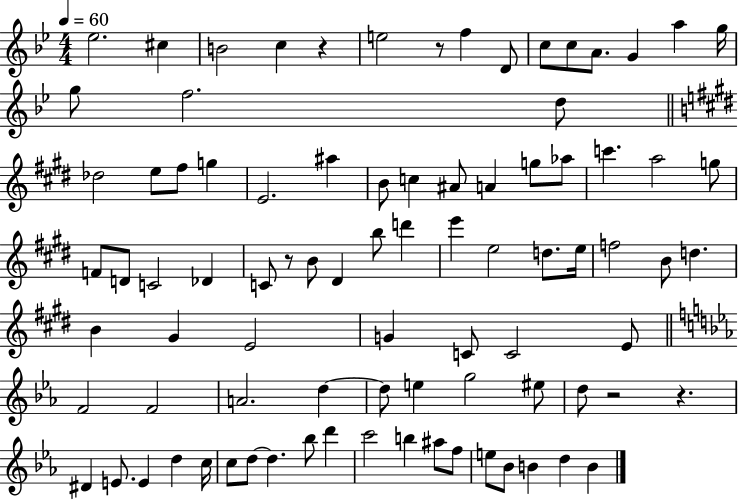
Eb5/h. C#5/q B4/h C5/q R/q E5/h R/e F5/q D4/e C5/e C5/e A4/e. G4/q A5/q G5/s G5/e F5/h. D5/e Db5/h E5/e F#5/e G5/q E4/h. A#5/q B4/e C5/q A#4/e A4/q G5/e Ab5/e C6/q. A5/h G5/e F4/e D4/e C4/h Db4/q C4/e R/e B4/e D#4/q B5/e D6/q E6/q E5/h D5/e. E5/s F5/h B4/e D5/q. B4/q G#4/q E4/h G4/q C4/e C4/h E4/e F4/h F4/h A4/h. D5/q D5/e E5/q G5/h E#5/e D5/e R/h R/q. D#4/q E4/e. E4/q D5/q C5/s C5/e D5/e D5/q. Bb5/e D6/q C6/h B5/q A#5/e F5/e E5/e Bb4/e B4/q D5/q B4/q